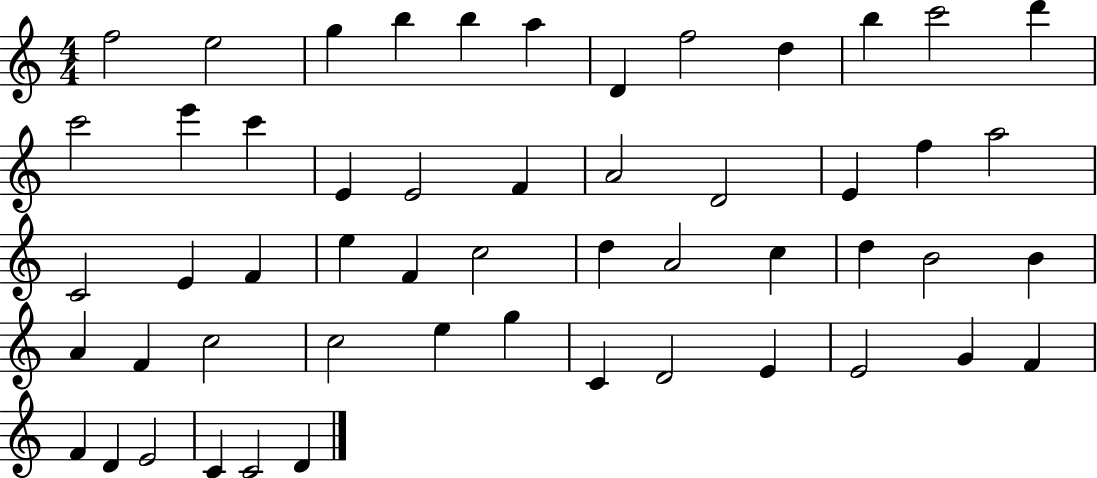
F5/h E5/h G5/q B5/q B5/q A5/q D4/q F5/h D5/q B5/q C6/h D6/q C6/h E6/q C6/q E4/q E4/h F4/q A4/h D4/h E4/q F5/q A5/h C4/h E4/q F4/q E5/q F4/q C5/h D5/q A4/h C5/q D5/q B4/h B4/q A4/q F4/q C5/h C5/h E5/q G5/q C4/q D4/h E4/q E4/h G4/q F4/q F4/q D4/q E4/h C4/q C4/h D4/q